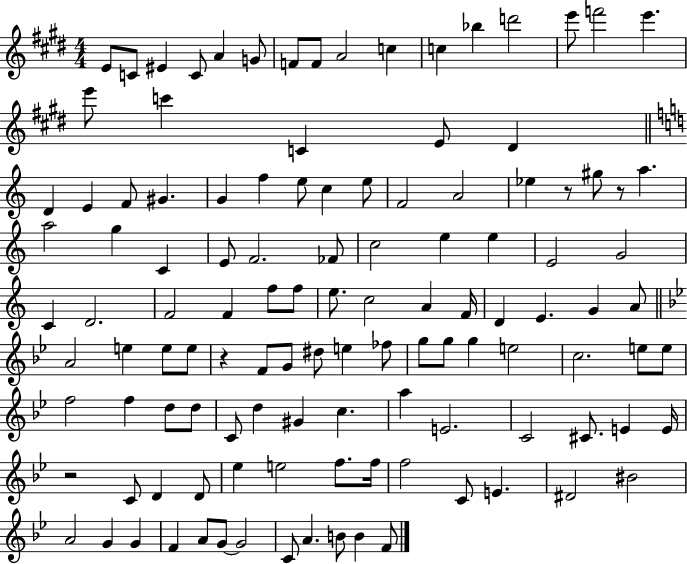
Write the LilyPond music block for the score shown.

{
  \clef treble
  \numericTimeSignature
  \time 4/4
  \key e \major
  e'8 c'8 eis'4 c'8 a'4 g'8 | f'8 f'8 a'2 c''4 | c''4 bes''4 d'''2 | e'''8 f'''2 e'''4. | \break e'''8 c'''4 c'4 e'8 dis'4 | \bar "||" \break \key c \major d'4 e'4 f'8 gis'4. | g'4 f''4 e''8 c''4 e''8 | f'2 a'2 | ees''4 r8 gis''8 r8 a''4. | \break a''2 g''4 c'4 | e'8 f'2. fes'8 | c''2 e''4 e''4 | e'2 g'2 | \break c'4 d'2. | f'2 f'4 f''8 f''8 | e''8. c''2 a'4 f'16 | d'4 e'4. g'4 a'8 | \break \bar "||" \break \key bes \major a'2 e''4 e''8 e''8 | r4 f'8 g'8 dis''8 e''4 fes''8 | g''8 g''8 g''4 e''2 | c''2. e''8 e''8 | \break f''2 f''4 d''8 d''8 | c'8 d''4 gis'4 c''4. | a''4 e'2. | c'2 cis'8. e'4 e'16 | \break r2 c'8 d'4 d'8 | ees''4 e''2 f''8. f''16 | f''2 c'8 e'4. | dis'2 bis'2 | \break a'2 g'4 g'4 | f'4 a'8 g'8~ g'2 | c'8 a'4. b'8 b'4 f'8 | \bar "|."
}